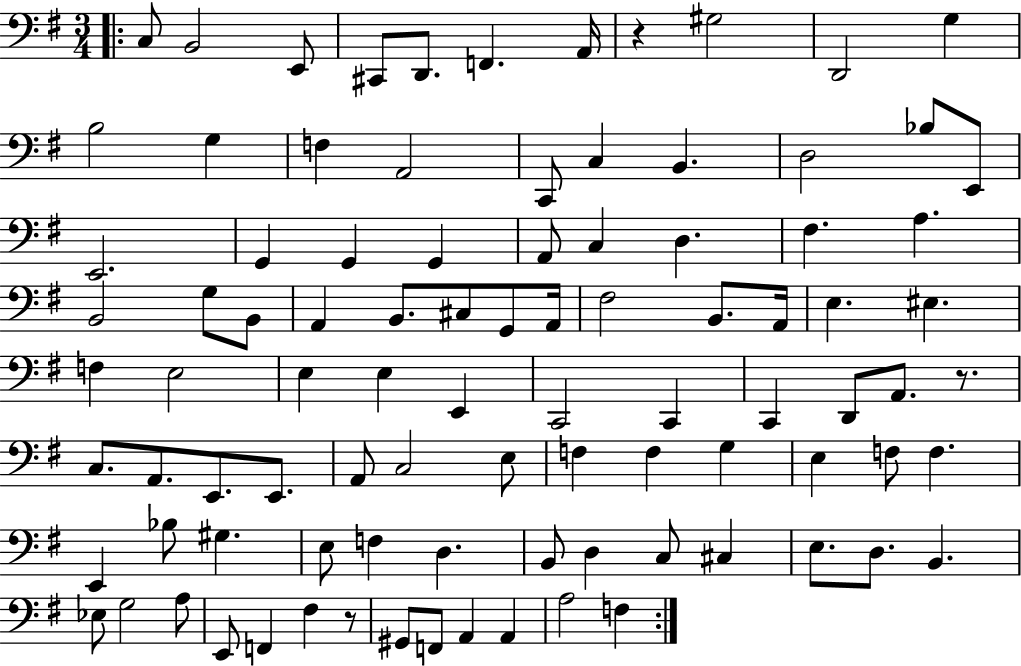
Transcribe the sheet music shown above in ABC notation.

X:1
T:
M:3/4
L:1/8
K:G clef=bass
|: C, B,,4 E,, | ^C,, D,,3/2 =F,,3 A,,/2 | z2 ^G,4 | D,,4 G,2 |
B,4 G,2 | =F,2 A,,4 | C,, C,2 B,,3 | D,4 _B, E,, |
E,,6 | G,,2 G,,2 G,,2 | A,, C,2 D,3 | F,3 A,3 |
B,,4 G, B,, | A,,2 B,,3/2 ^C, G,, A,,/2 | F,4 B,,3/2 A,,/2 | E,3 ^E,3 |
=F,2 E,4 | E,2 E,2 E,,2 | C,,4 C,,2 | C,,2 D,, A,,3/2 z3/2 |
C,3/2 A,,3/2 E,,3/2 E,,3/2 | A,, C,4 E, | =F,2 =F,2 G,2 | E,2 =F, =F,3 |
E,,2 _B, ^G,3 | E, =F,2 D,3 | B,, D,2 C, ^C,2 | E,3/2 D,3/2 B,,3 |
_E, G,4 A, | E,, =F,,2 ^F,2 z | ^G,, =F,, A,,2 A,,2 | A,4 =F,2 :|